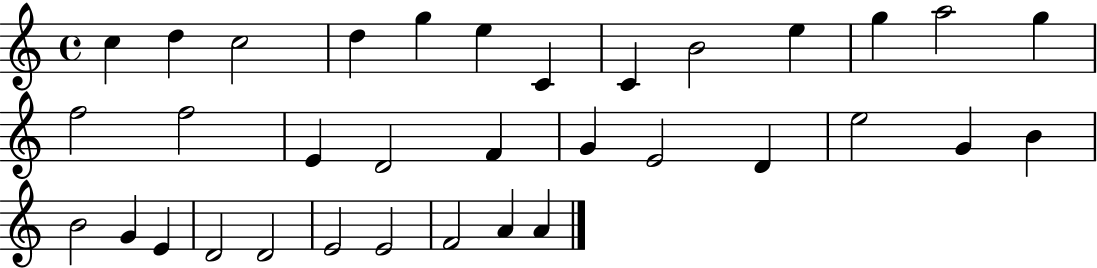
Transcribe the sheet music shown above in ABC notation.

X:1
T:
M:C
L:1/8
K:C
c2 d2 c4 | d2 g2 e2 C2 | C2 B4 e2 | g2 a4 g2 |
f4 f4 | E2 D4 F2 | G2 E4 D2 | e4 G2 B2 |
B4 G2 E2 | D4 D4 | E4 E4 | F4 A2 A2 |]